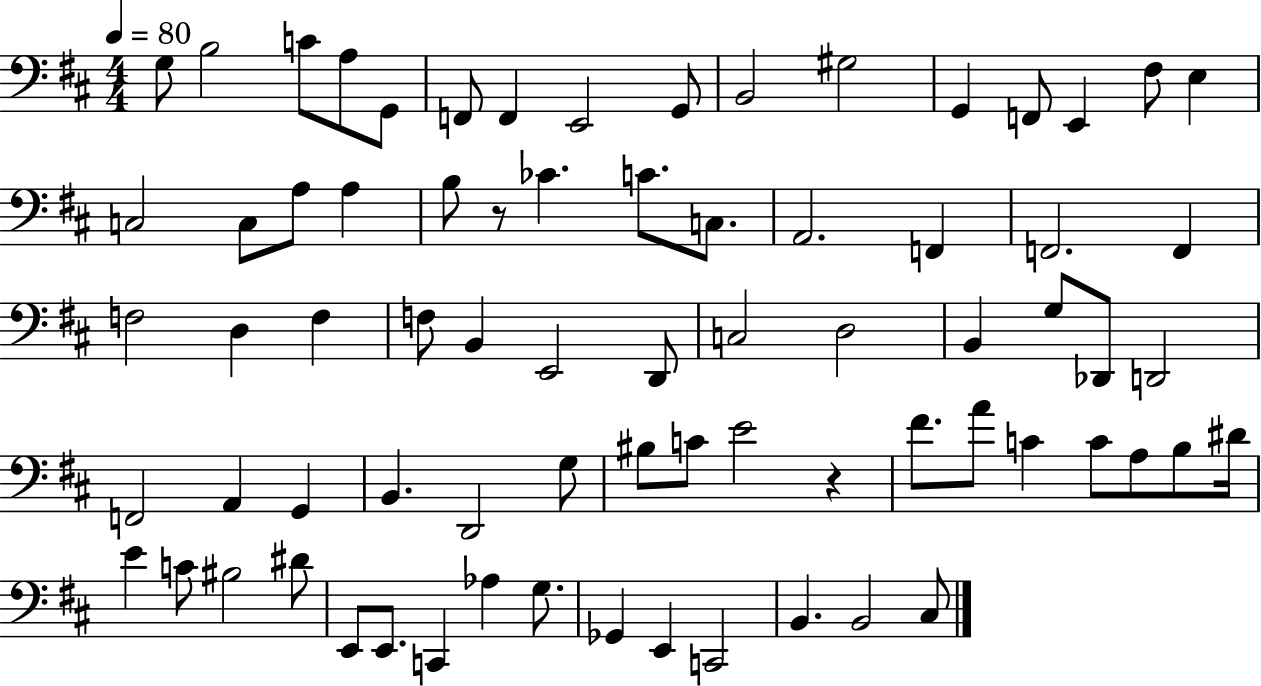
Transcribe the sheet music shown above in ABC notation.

X:1
T:
M:4/4
L:1/8
Q:1/4=80
K:D clef=bass
G, B,4 =C A, G,, | =F,, =F,,2 E,,4 G,, | B,,4 ^G,4 | G,,2 =F,, E,,2 ^F, E,2 |
=C,4 =C, A, A,2 | B, z _C3 =C3/2 =C,3/2 | A,,6 =F,,2 | =F,,6 =F,,2 |
=F,4 D,2 =F,2 | =F, B,,2 E,,4 D,, | =C,4 D,4 | B,,2 G, _D,, =D,,4 |
=F,,4 A,,2 G,,2 | B,,3 D,,4 G, | ^B, =C E4 z2 | F3/2 A =C2 =C A, B, ^D/2 |
E2 =C ^B,4 ^D | E,, E,,3/2 =C,,2 _A,2 G,3/2 | _G,,2 E,,2 =C,,4 | B,,3 B,,4 C, |]